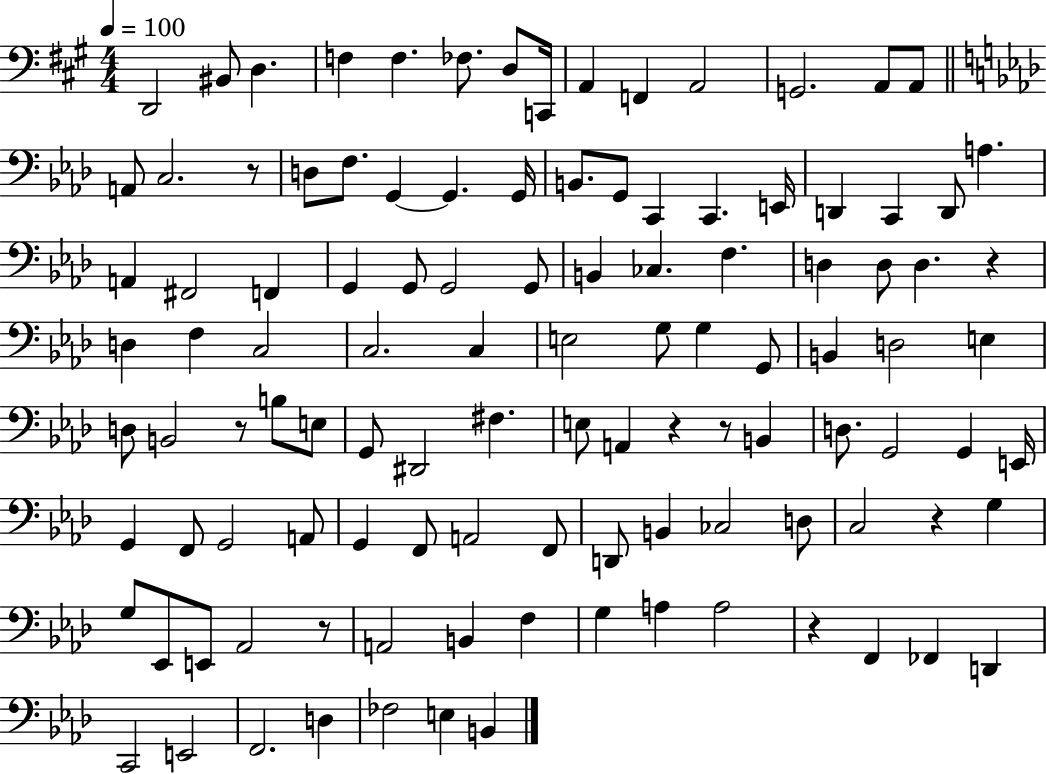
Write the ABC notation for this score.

X:1
T:
M:4/4
L:1/8
Q:1/4=100
K:A clef=bass
D,,4 ^B,, D,3 | =F,2 =F,3 _F,3/2 D, =C,,/2 | A,,2 =F,,2 A,,4 | =G,,6 A,, A,, ||
K:Ab clef=bass
=A,, C,6 z | =D, F,3/2 G,,2- G,,3 G,,/2 | =B,,3/2 G,, C,,2 C,,3 =E,,/2 | =D,,2 C,,2 =D,, =A,3 |
=A,,2 ^F,,4 =F,,2 | G,,2 G,, G,,4 G,, | =B,,2 _C,3 F,3 | =D,2 =D, =D,3 z2 |
=D,2 F,2 C,4 | C,6 C,2 | =E,4 G, G,2 G,, | =B,,2 =D,4 =E,2 |
=D, =B,,4 z =B, =E, | G,, ^D,,4 ^F,3 | =E, =A,,2 z2 z =B,,2 | =D,3/2 G,,4 G,,2 =E,,/2 |
G,,2 F,, G,,4 =A,, | G,,2 F,, =A,,4 F,, | =D,, =B,,2 _C,4 =D, | C,4 z2 G,2 |
G, E,, =E,, A,,4 z | =A,,4 =B,,2 F,2 | G,2 =A,2 =A,4 | z2 F,,2 _F,,2 =D,,2 |
C,,4 =E,,4 | F,,6 =D,2 | _F,4 =E,2 =B,,2 |]